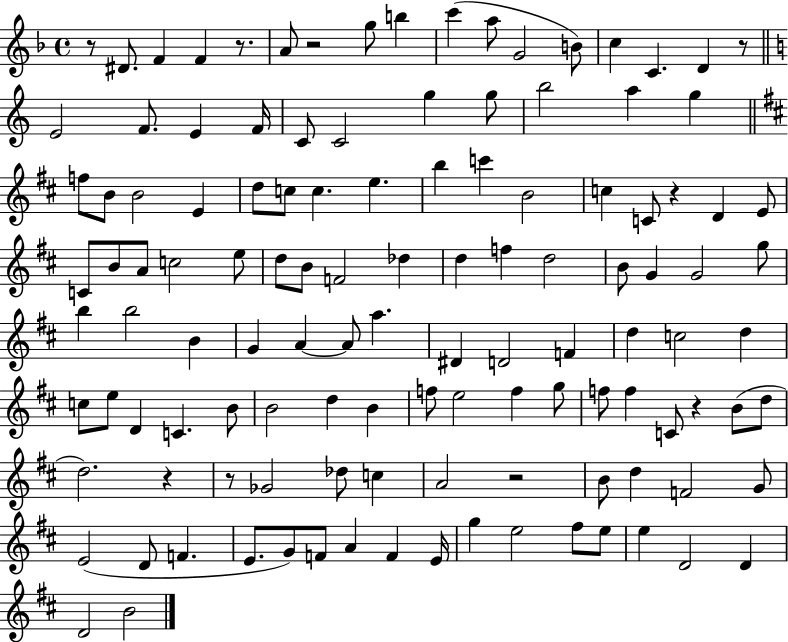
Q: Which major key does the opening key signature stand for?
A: F major